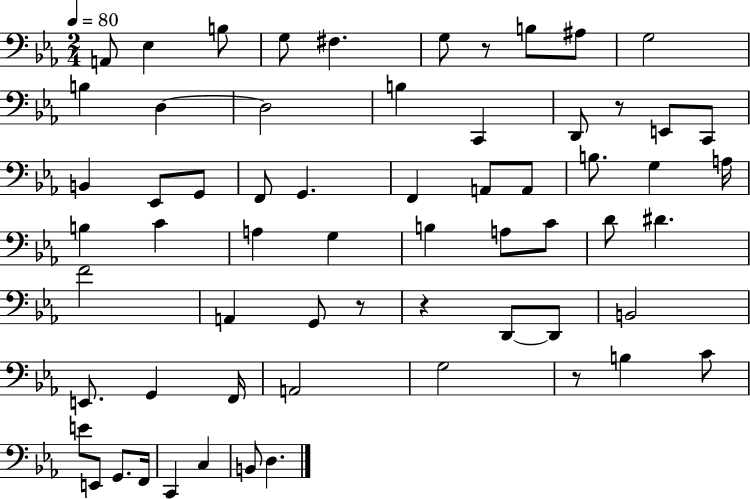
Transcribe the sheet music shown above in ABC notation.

X:1
T:
M:2/4
L:1/8
Q:1/4=80
K:Eb clef=bass
=A,, E,2 =B, | G, ^F,3 | G, z =B, ^A, | G,4 |
=B,2 D,2- | D,4 | =B,2 C,,2 | D,, z =E,, C,, |
=B,,2 E,, G,, | F,, G,,3 | F,,2 =A,, =A,, | =B,3/2 G,2 =A,/2 |
=B,2 C2 | =A,2 G,2 | =B,2 =A, C | D ^D3 |
F4 | =A,,2 G,, z | z2 D,,- D,, | =B,,4 |
=E,,3/2 G,,2 F,,/2 | =A,,4 | G,4 | z =B,2 C |
=E =E,, G,,3/2 F,,/2 | C,,2 C,2 | =B,, D,3 |]